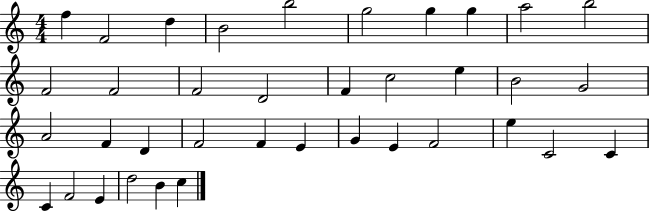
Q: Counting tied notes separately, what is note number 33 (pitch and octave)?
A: F4